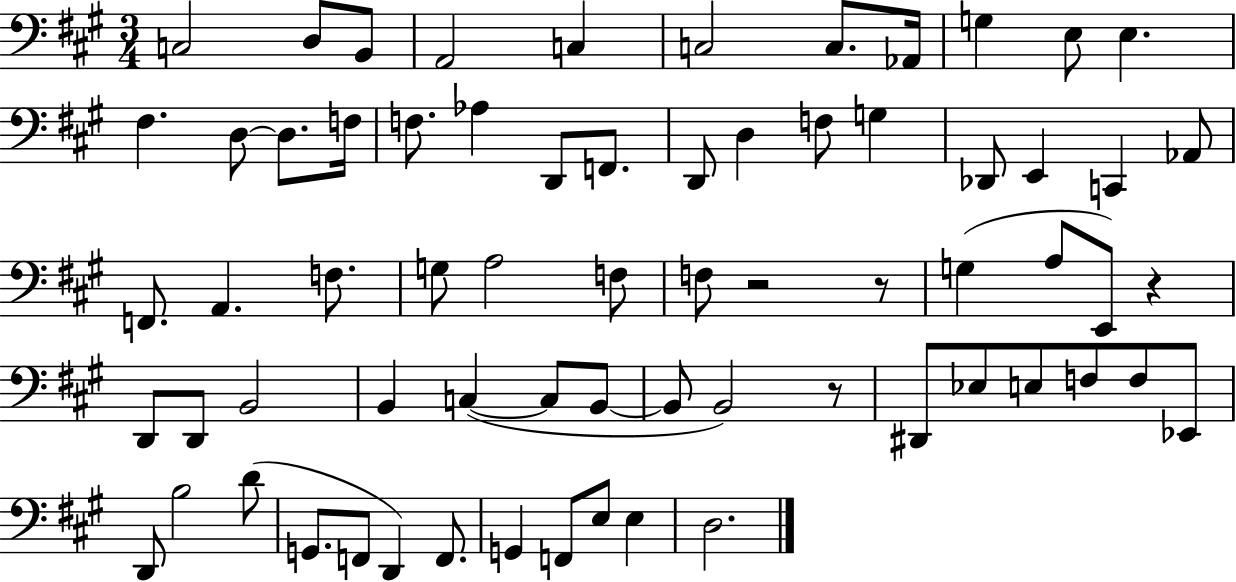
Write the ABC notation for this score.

X:1
T:
M:3/4
L:1/8
K:A clef=bass
=C,4 D, B,, | A,,4 =C,2 | =C,4 =C,3/2 _A,,/2 | =G,2 E, E,3 |
F,3 D,- D,3/2 =F,/2 | =F,3/2 _A,2 D,, =F,,3/2 | D,, D,2 =F, =G,2 | _D,, E,,2 =C,,2 _A,, |
=F,,3/2 A,,3 =F,3/2 | =G, A,4 =F, | =F, z4 z | (=G,2 A, E,,) z2 |
D,, D,, B,,4 | B,,2 (=C,2- =C, B,,- | B,, B,,4) z | ^D,, _E, =E, =F, =F, _E,, |
D,, B,4 (D | =G,,3/2 =F,, D,,2) =F,,3/2 | =G,,2 =F,, E, E,2 | D,6 |]